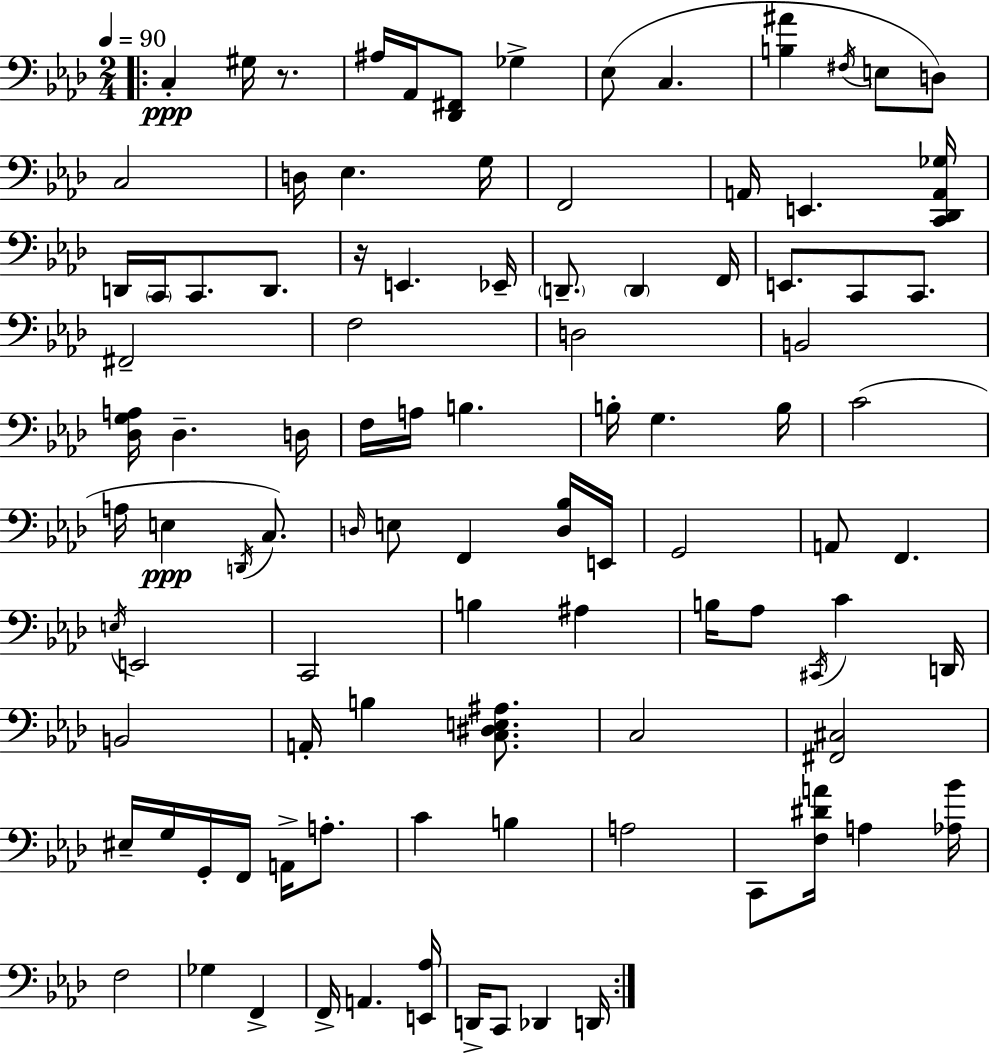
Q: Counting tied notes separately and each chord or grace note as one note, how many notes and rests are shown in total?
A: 99